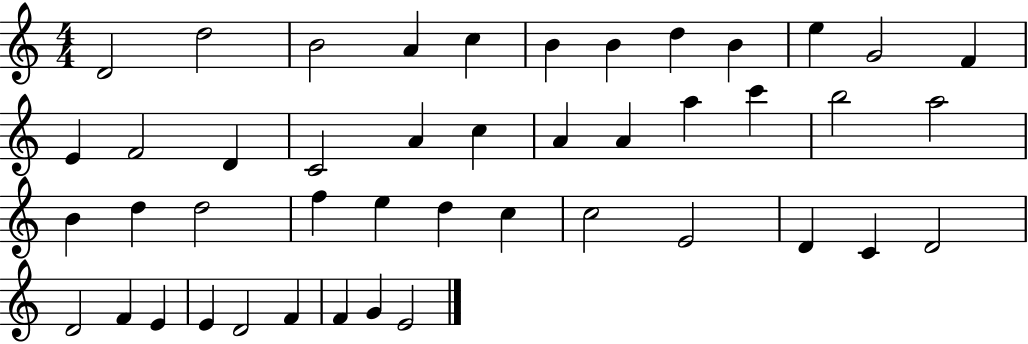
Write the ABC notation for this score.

X:1
T:
M:4/4
L:1/8
K:C
D4 d4 | B4 A2 c2 | B2 B2 d2 B2 | e2 G4 F2 |
E2 F4 D2 | C4 A2 c2 | A2 A2 a2 c'2 | b4 a4 |
B2 d2 d4 | f2 e2 d2 c2 | c4 E4 | D2 C2 D4 |
D4 F2 E2 | E2 D4 F2 | F2 G2 E4 |]